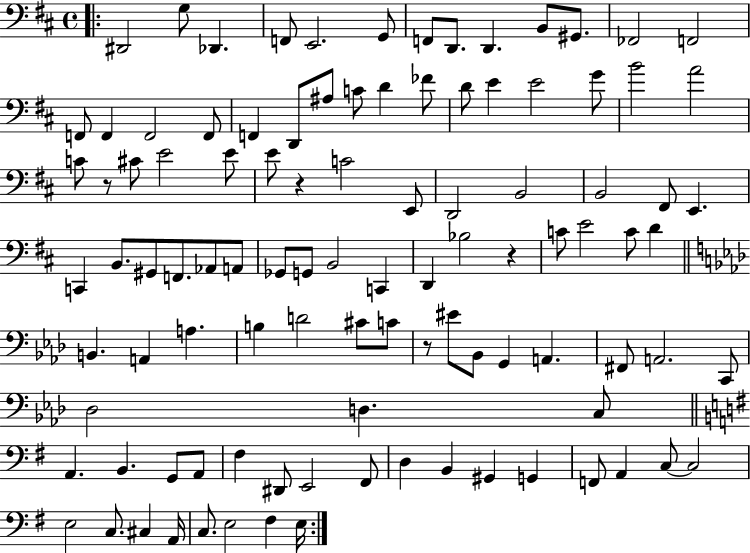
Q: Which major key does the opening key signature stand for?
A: D major